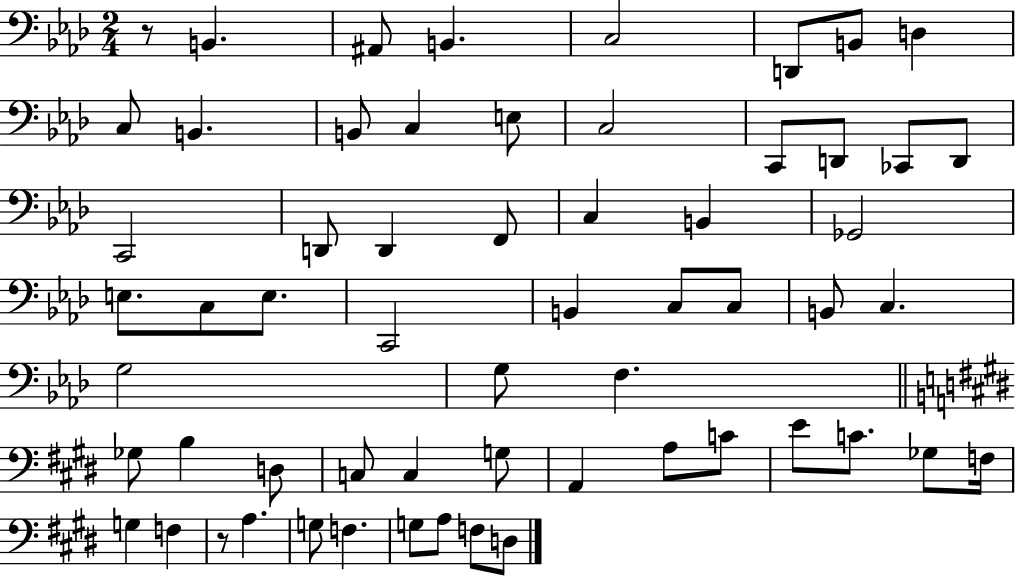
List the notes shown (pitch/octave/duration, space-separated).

R/e B2/q. A#2/e B2/q. C3/h D2/e B2/e D3/q C3/e B2/q. B2/e C3/q E3/e C3/h C2/e D2/e Cb2/e D2/e C2/h D2/e D2/q F2/e C3/q B2/q Gb2/h E3/e. C3/e E3/e. C2/h B2/q C3/e C3/e B2/e C3/q. G3/h G3/e F3/q. Gb3/e B3/q D3/e C3/e C3/q G3/e A2/q A3/e C4/e E4/e C4/e. Gb3/e F3/s G3/q F3/q R/e A3/q. G3/e F3/q. G3/e A3/e F3/e D3/e